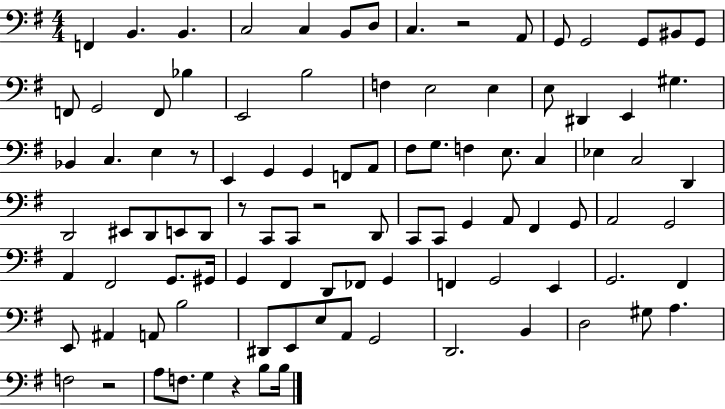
F2/q B2/q. B2/q. C3/h C3/q B2/e D3/e C3/q. R/h A2/e G2/e G2/h G2/e B#2/e G2/e F2/e G2/h F2/e Bb3/q E2/h B3/h F3/q E3/h E3/q E3/e D#2/q E2/q G#3/q. Bb2/q C3/q. E3/q R/e E2/q G2/q G2/q F2/e A2/e F#3/e G3/e. F3/q E3/e. C3/q Eb3/q C3/h D2/q D2/h E#2/e D2/e E2/e D2/e R/e C2/e C2/e R/h D2/e C2/e C2/e G2/q A2/e F#2/q G2/e A2/h G2/h A2/q F#2/h G2/e. G#2/s G2/q F#2/q D2/e Fb2/e G2/q F2/q G2/h E2/q G2/h. F#2/q E2/e A#2/q A2/e B3/h D#2/e E2/e E3/e A2/e G2/h D2/h. B2/q D3/h G#3/e A3/q. F3/h R/h A3/e F3/e. G3/q R/q B3/e B3/s